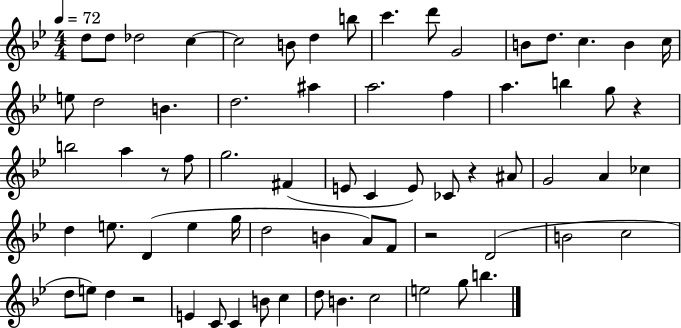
X:1
T:
M:4/4
L:1/8
Q:1/4=72
K:Bb
d d _d4 c2- | c4 =B d2 =b | c'3 d' G4 | =B d3/2 c3 =B2 c/2 |
=e d4 =B3 | d6 ^a2 | a6 f2 | a3 =b2 g z2 |
=b4 a2 z f | g6 (^F2 | =E C2 =E) _C z2 ^A | G4 A2 _c2 |
d2 =e3/2 (D2 =e2 g/2 | d4 =B2 A) F | z4 (D4 | =B4 c4 |
d =e) d2 z4 | =E2 C C2 =B c2 | d =B3 c4 | =e4 g =b3 |]